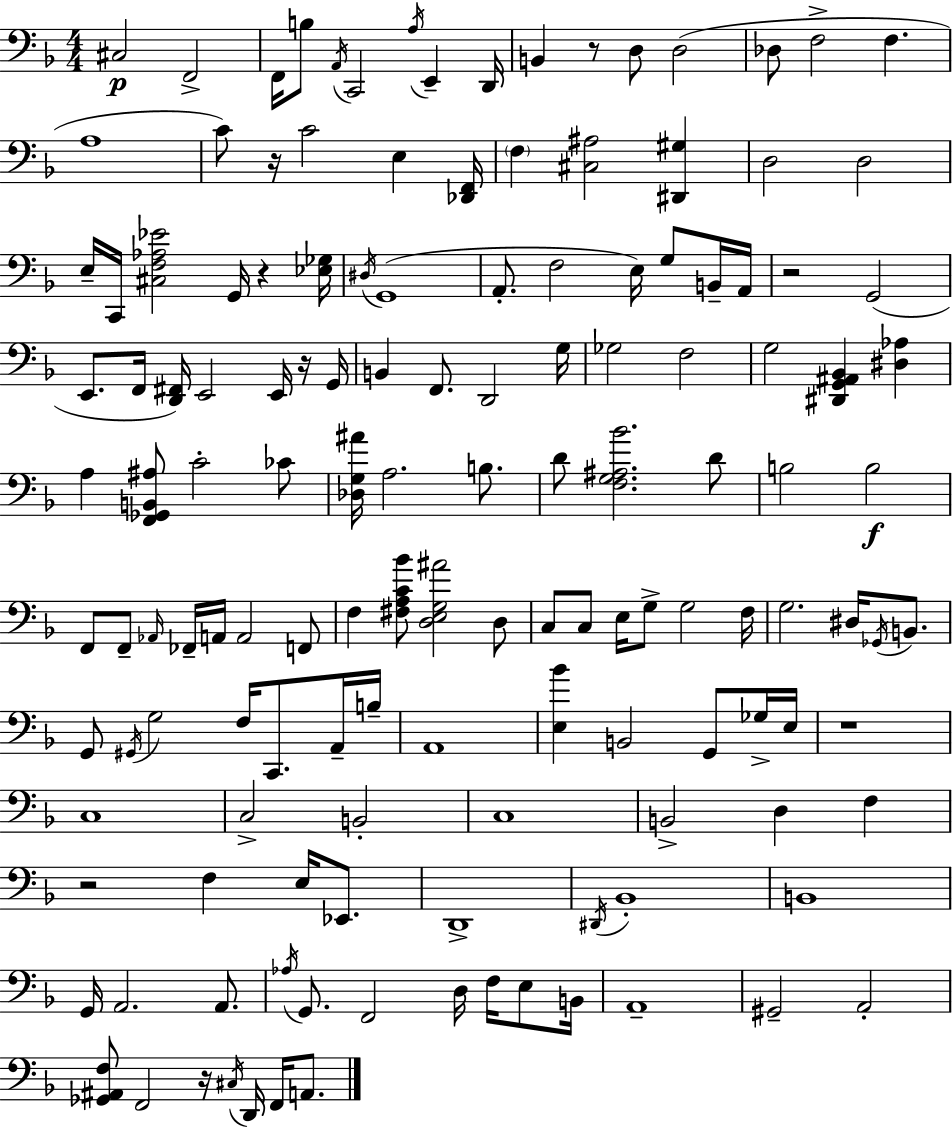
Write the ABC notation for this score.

X:1
T:
M:4/4
L:1/8
K:Dm clef=bass
!p!^C,4 !accent!F,,4 | F,,/2 =B, {/A,,/2} C,,4 {/A,/2} !tenuto!E,,2 D,,/2 | =B,,2 z D, (D,4 | _D, !accent!F,4 F,3 |
A,8 | C) z/2 C4 E,2 [_D,,F,,]/2 | F,2 [^C,^A,]4 [^D,,^G,]2 | D,4 D,4 |
!tenuto!E,/2 C,,/2 [^C,F,_A,_E]4 G,,/2 z2 [_E,_G,]/2 | {/^D,/2} (G,,8 | .A,,3/2 F,4 E,/2) G, !tenuto!=B,,/2 A,,/2 | z4 (G,,4 |
E,,3/2 F,,/2 [D,,^F,,]/2) E,,4 E,,/2 z/2 G,,/2 | =B,,2 F,,3/2 D,,4 G,/2 | _G,4 F,4 | G,4 [^D,,G,,^A,,B,,]2 [^D,_A,]2 |
A,2 [F,,_G,,=B,,^A,] .C4 _C | [_D,G,^A]/2 =A,6 =B,3/2 | D [F,G,^A,B]6 D | =B,4 !f!=B,4 |
F,, !tenuto!F,, {_A,,/2} !tenuto!_F,,/2 =A,,/2 =A,,4 =F,, | F,2 [^F,A,CB] [D,E,G,^A]4 D, | C, C, E,/2 !accent!G, G,4 F,/2 | G,6 ^D,/2 {/_G,,/2} =B,,3/2 |
G,, {/^G,,/2} =G,4 F,/2 C,,3/2 !tenuto!A,,/2 !tenuto!=B,/2 | A,,8 | [E,B]2 =B,,4 G,, !accent!_G,/2 E,/2 | z8 |
C,8 | !accent!C,4 .=B,,4 | C,8 | !accent!=B,,4 D,2 F,2 |
z4 F,2 E,/2 _E,,3/2 | !accent!D,,8 | {/^D,,/2} .B,,8 | =B,,8 |
G,,/2 A,,6 A,,3/2 | {/_A,/2} G,,3/2 F,,4 D,/2 F,/2 E, =B,,/2 | !tenuto!A,,8 | !tenuto!^G,,4 .A,,4 |
[_G,,^A,,F,] F,,4 z/2 {/^C,/2} D,,/2 F,,/2 =A,,3/2 |]